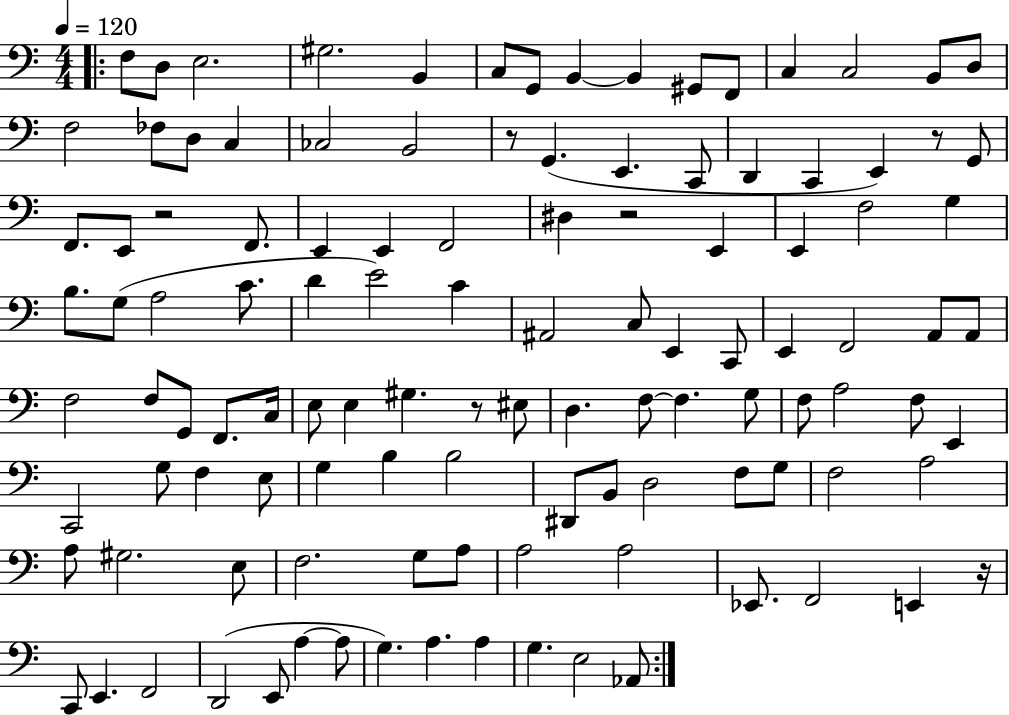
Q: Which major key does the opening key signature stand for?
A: C major